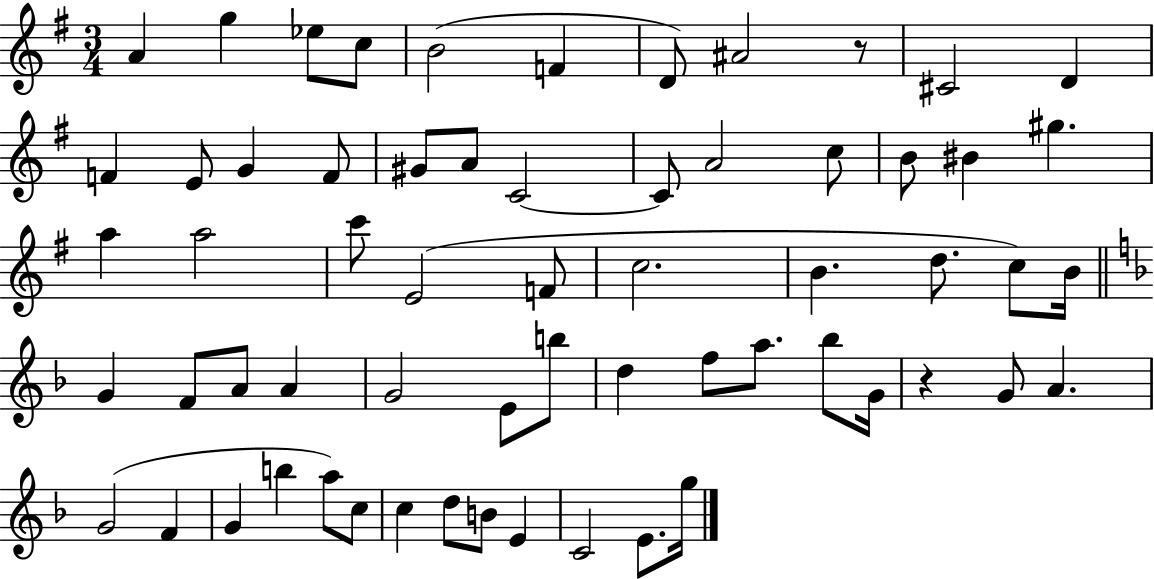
X:1
T:
M:3/4
L:1/8
K:G
A2 g2 _e c | (B4 =F2 | D) ^A4 z | ^C4 D2 |
=F2 E G2 =F | ^G A C4- | C A4 c | B ^B2 ^g3 |
a2 a4 | c' (E4 =F | c6 | B3 d3/2 c) B/2 ||
K:F
G2 F A A2 | G4 E =b | d2 f a3/2 b G/2 | z2 G A3 |
(G4 F2 | G2 =b2 a) c | c2 d =B E2 | C4 E3/2 g/2 |]